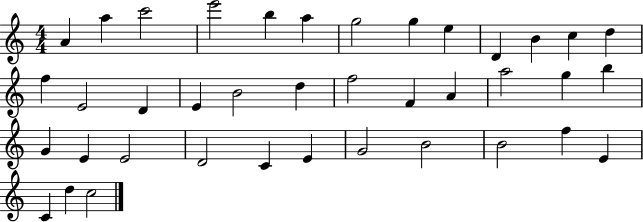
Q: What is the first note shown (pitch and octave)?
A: A4